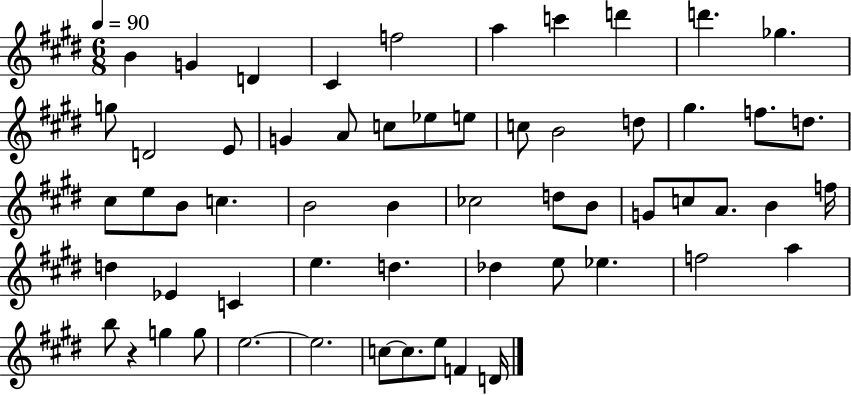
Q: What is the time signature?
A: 6/8